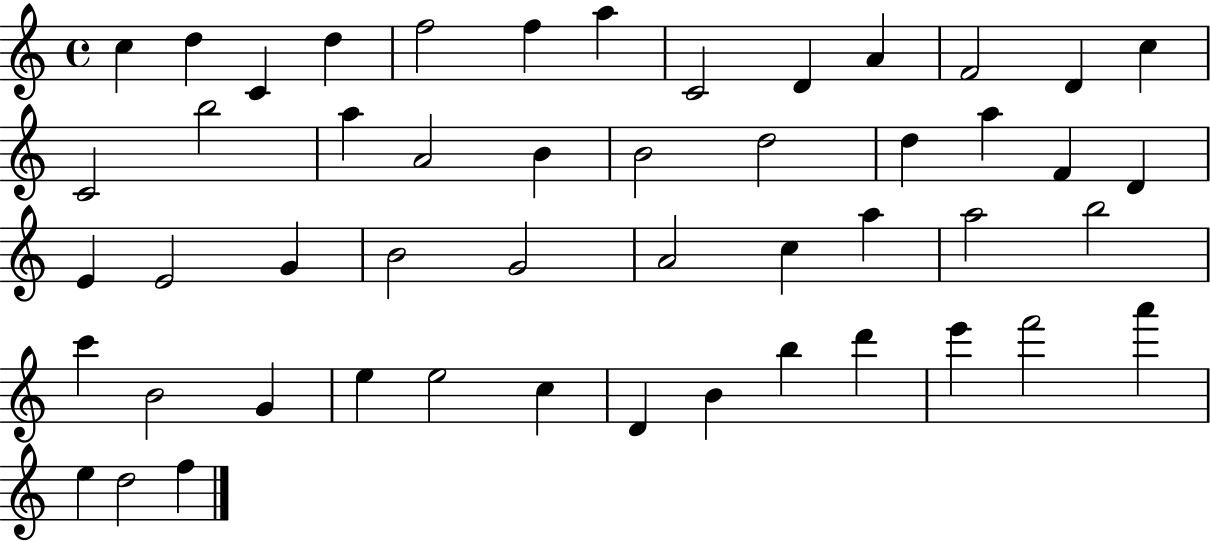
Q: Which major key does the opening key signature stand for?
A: C major